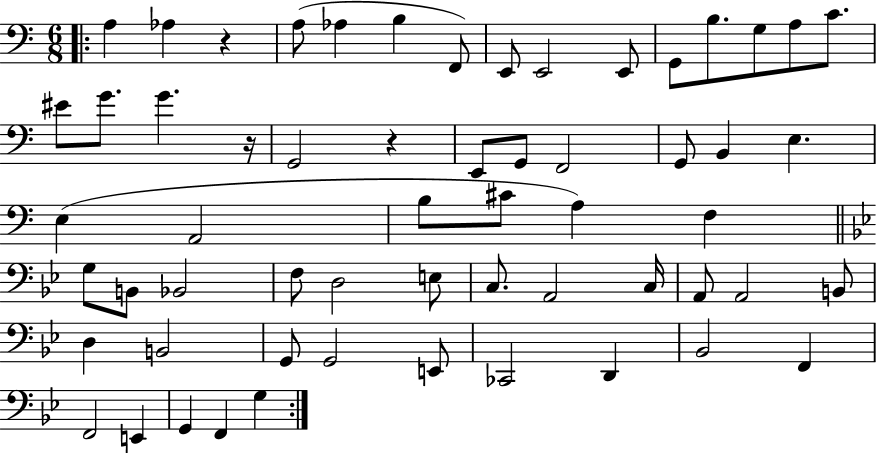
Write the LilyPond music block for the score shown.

{
  \clef bass
  \numericTimeSignature
  \time 6/8
  \key c \major
  \repeat volta 2 { \bar ".|:" a4 aes4 r4 | a8( aes4 b4 f,8) | e,8 e,2 e,8 | g,8 b8. g8 a8 c'8. | \break eis'8 g'8. g'4. r16 | g,2 r4 | e,8 g,8 f,2 | g,8 b,4 e4. | \break e4( a,2 | b8 cis'8 a4) f4 | \bar "||" \break \key bes \major g8 b,8 bes,2 | f8 d2 e8 | c8. a,2 c16 | a,8 a,2 b,8 | \break d4 b,2 | g,8 g,2 e,8 | ces,2 d,4 | bes,2 f,4 | \break f,2 e,4 | g,4 f,4 g4 | }
}